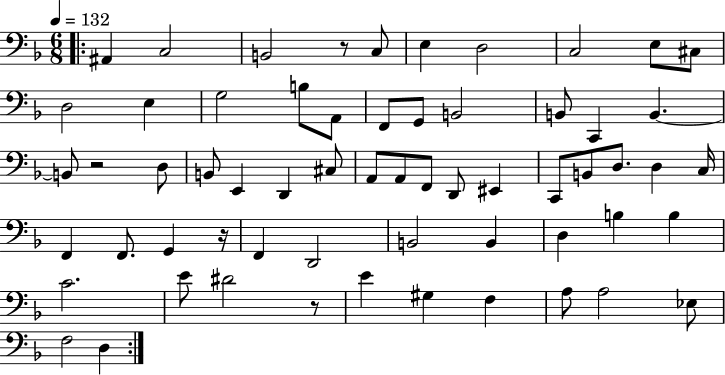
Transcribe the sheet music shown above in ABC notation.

X:1
T:
M:6/8
L:1/8
Q:1/4=132
K:F clef=bass
|: ^A,,2 C,4 | =B,,4 z C, | E,2 D,4 | C,4 E, ^C, |
D,4 E,2 | G,4 =B, A,, | F,, G,, =B,,4 | =B,, C,,2 =B,,3- |
=B,, z4 D, | =B,, E,,2 D,,2 ^C, | A,, A,, F,, D,, ^E,,2 | C,, =B,, D,3/2 D,2 C,/2 |
F,,2 F,,3/2 G,,2 z/2 | F,,2 D,,4 | =B,,4 =B,,2 | D,2 =B,2 =B,2 |
C6 | E ^D4 z | E2 ^G,2 F,2 | A, A,4 _E, |
F,4 D,2 :|